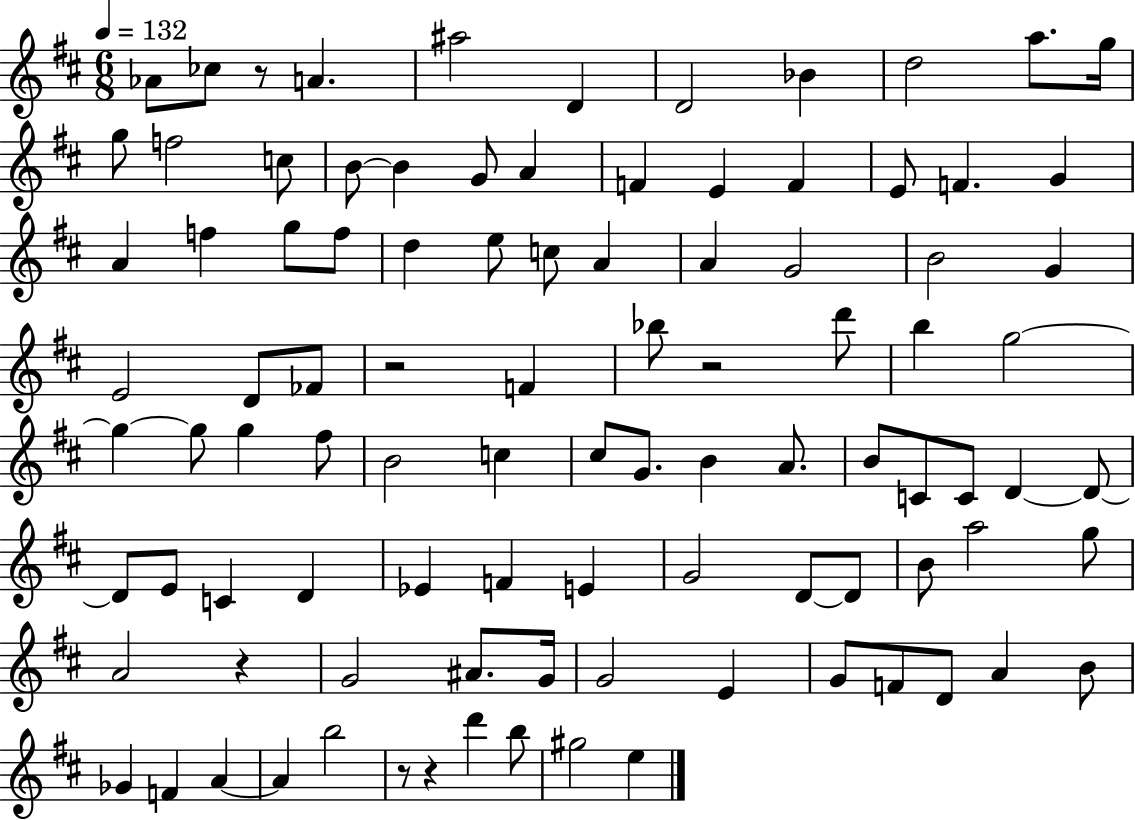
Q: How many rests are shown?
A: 6